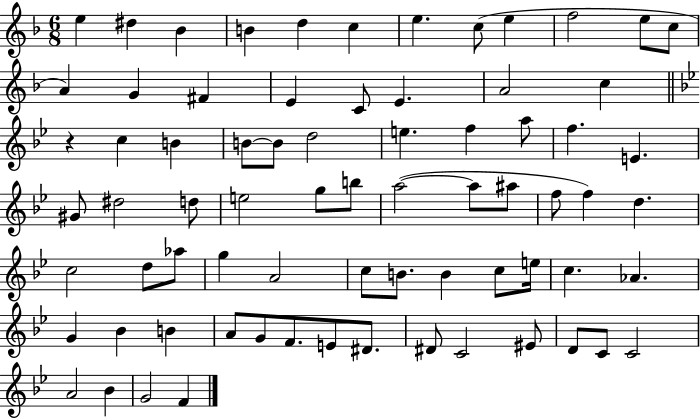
{
  \clef treble
  \numericTimeSignature
  \time 6/8
  \key f \major
  e''4 dis''4 bes'4 | b'4 d''4 c''4 | e''4. c''8( e''4 | f''2 e''8 c''8 | \break a'4) g'4 fis'4 | e'4 c'8 e'4. | a'2 c''4 | \bar "||" \break \key bes \major r4 c''4 b'4 | b'8~ b'8 d''2 | e''4. f''4 a''8 | f''4. e'4. | \break gis'8 dis''2 d''8 | e''2 g''8 b''8 | a''2~( a''8 ais''8 | f''8 f''4) d''4. | \break c''2 d''8 aes''8 | g''4 a'2 | c''8 b'8. b'4 c''8 e''16 | c''4. aes'4. | \break g'4 bes'4 b'4 | a'8 g'8 f'8. e'8 dis'8. | dis'8 c'2 eis'8 | d'8 c'8 c'2 | \break a'2 bes'4 | g'2 f'4 | \bar "|."
}